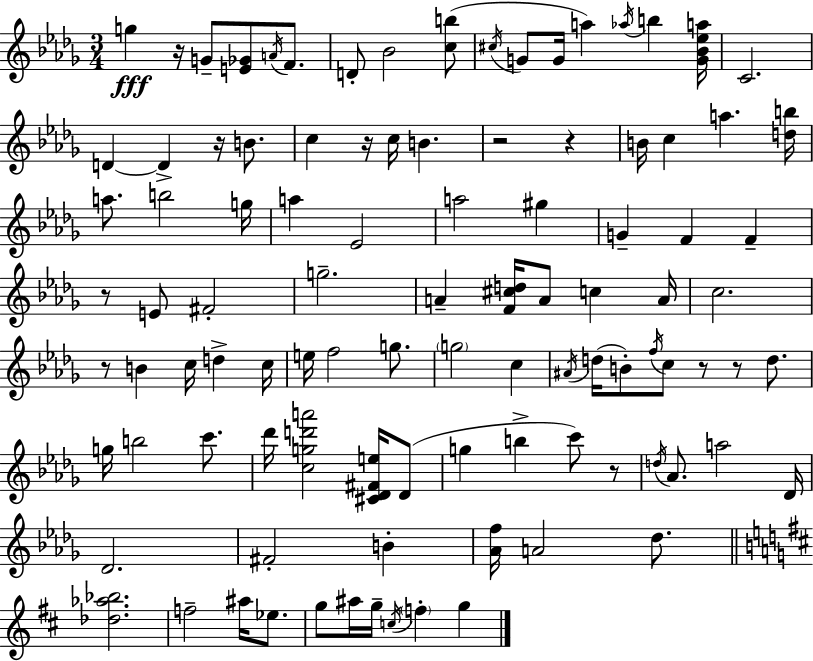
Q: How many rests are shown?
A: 10